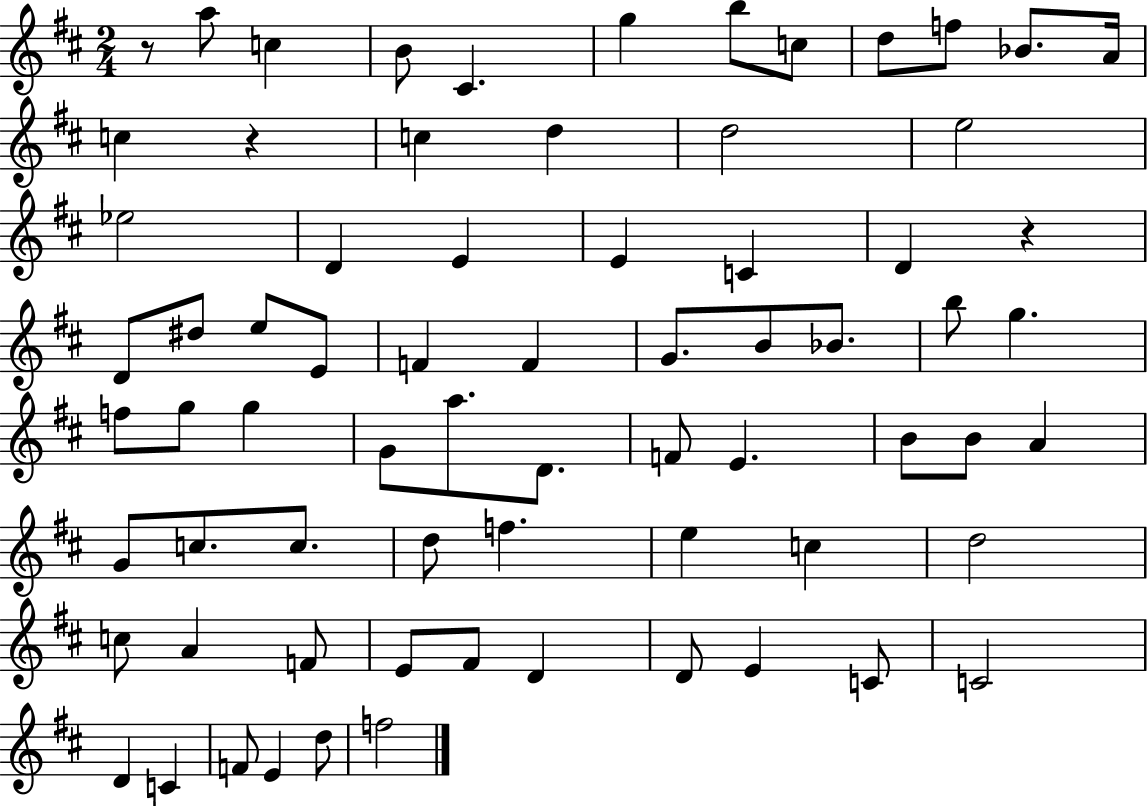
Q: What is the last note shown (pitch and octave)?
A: F5